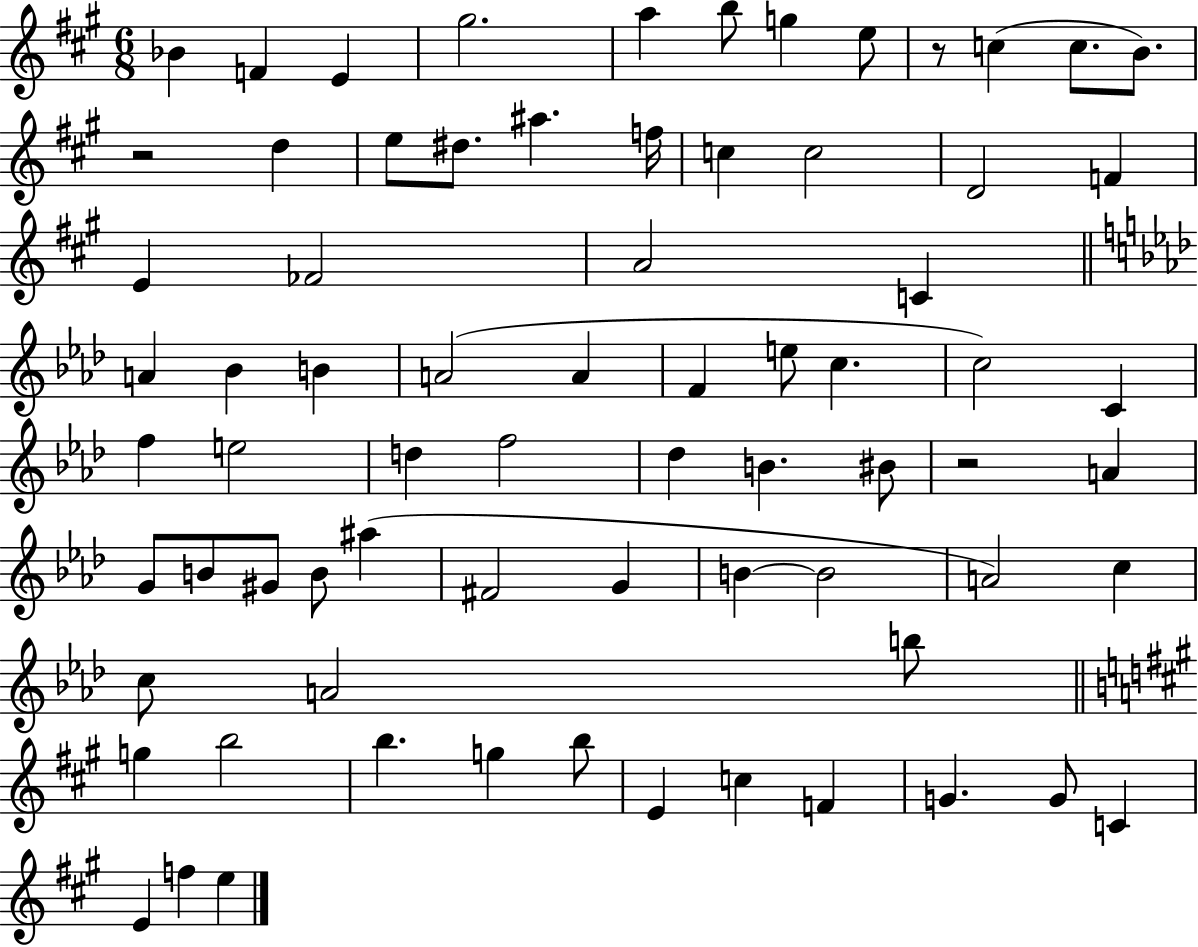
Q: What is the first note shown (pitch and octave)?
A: Bb4